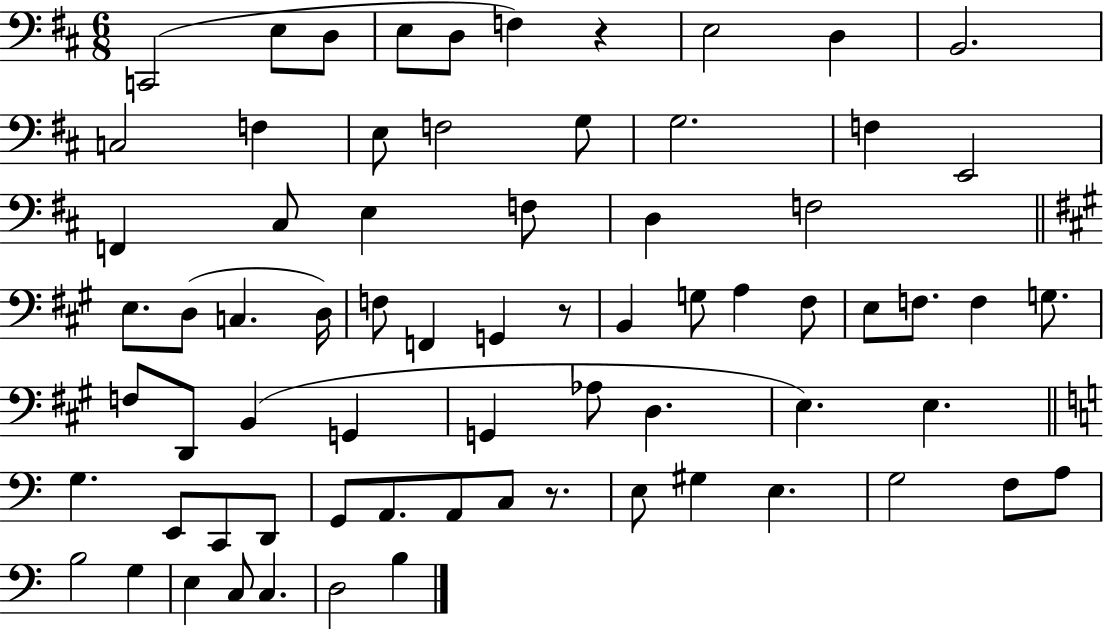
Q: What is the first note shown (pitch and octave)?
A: C2